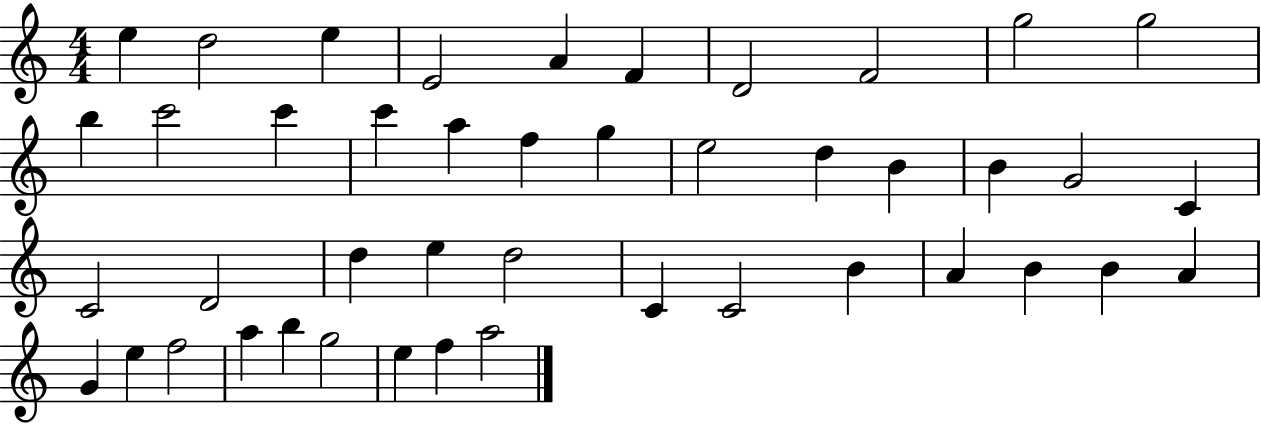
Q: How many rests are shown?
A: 0